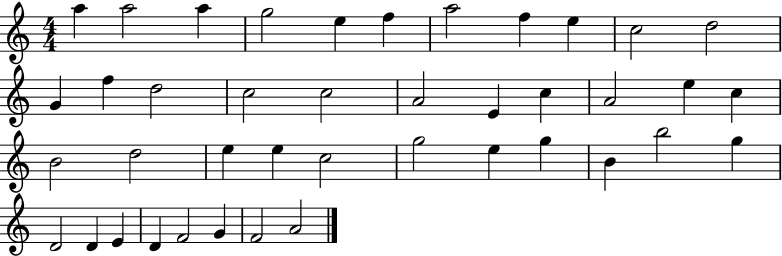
X:1
T:
M:4/4
L:1/8
K:C
a2 a4 a2 | g4 e2 f2 | a4 f2 e2 | c4 d4 |
G2 f2 d4 | c4 c4 | A4 E2 c2 | A4 e2 c2 |
B4 d4 | e2 e2 c4 | g4 e2 g2 | B2 b4 g2 |
D4 D2 E2 | D2 F4 G2 | F4 A4 |]